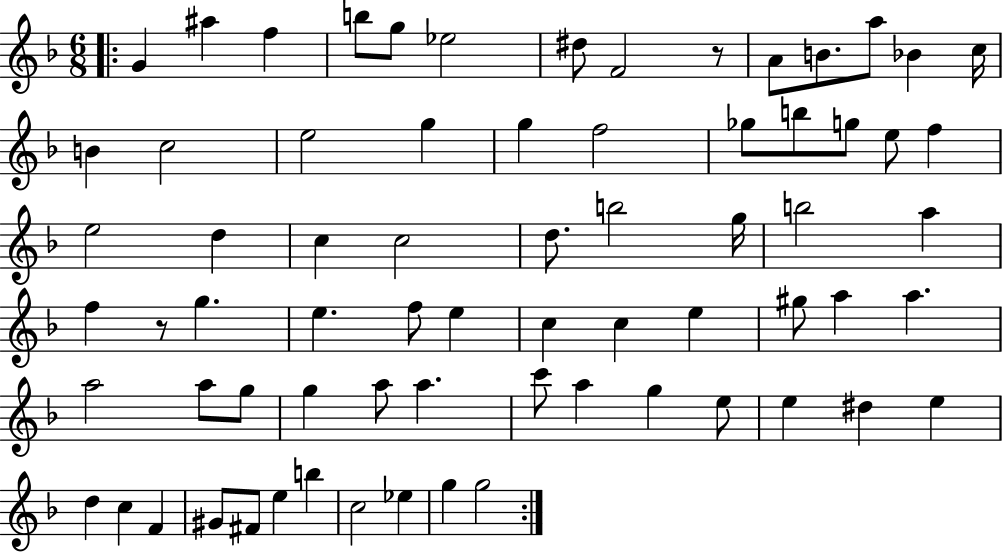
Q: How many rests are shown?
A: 2